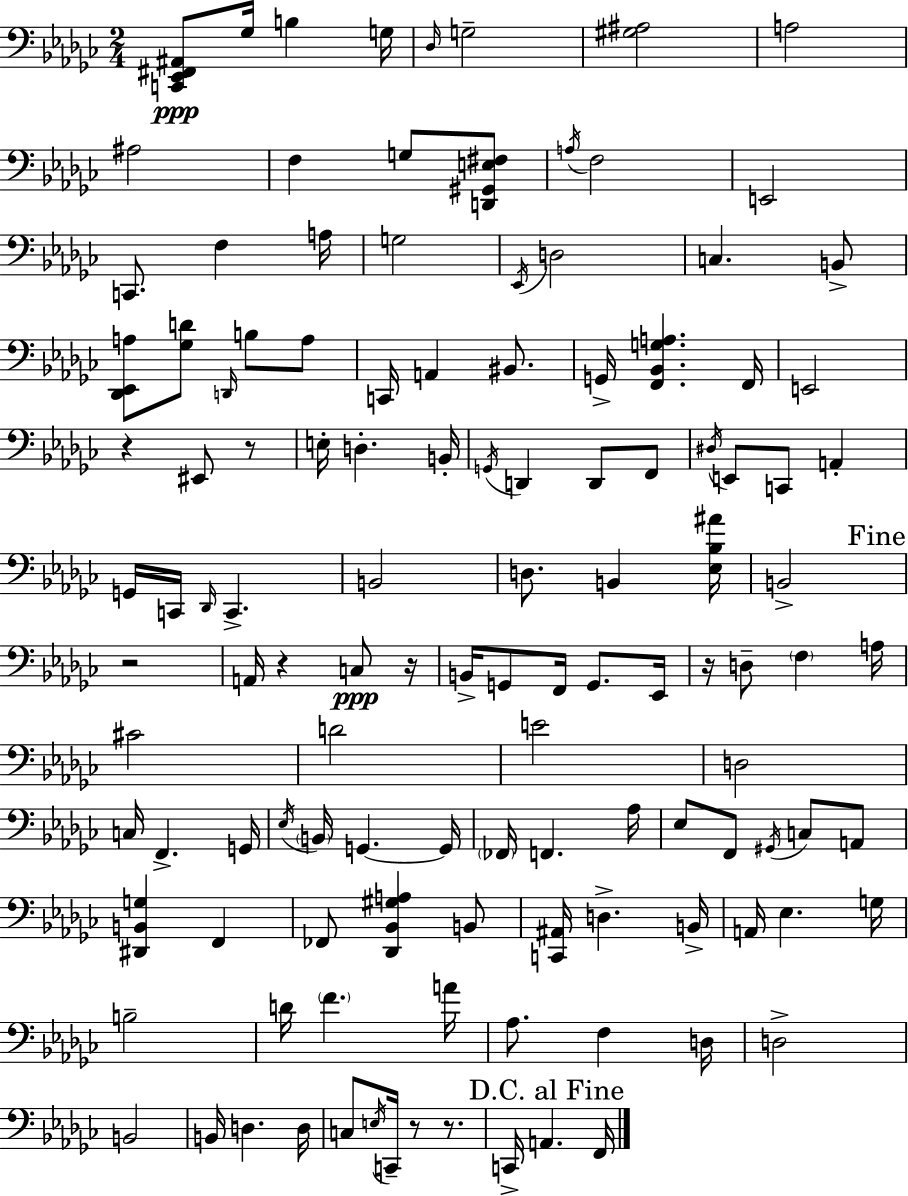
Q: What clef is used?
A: bass